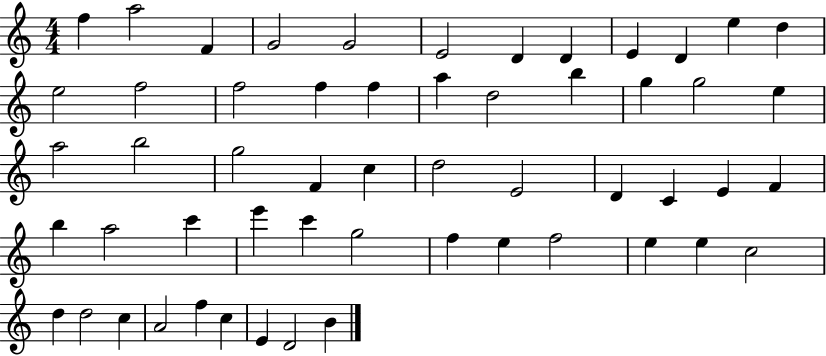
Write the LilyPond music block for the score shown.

{
  \clef treble
  \numericTimeSignature
  \time 4/4
  \key c \major
  f''4 a''2 f'4 | g'2 g'2 | e'2 d'4 d'4 | e'4 d'4 e''4 d''4 | \break e''2 f''2 | f''2 f''4 f''4 | a''4 d''2 b''4 | g''4 g''2 e''4 | \break a''2 b''2 | g''2 f'4 c''4 | d''2 e'2 | d'4 c'4 e'4 f'4 | \break b''4 a''2 c'''4 | e'''4 c'''4 g''2 | f''4 e''4 f''2 | e''4 e''4 c''2 | \break d''4 d''2 c''4 | a'2 f''4 c''4 | e'4 d'2 b'4 | \bar "|."
}